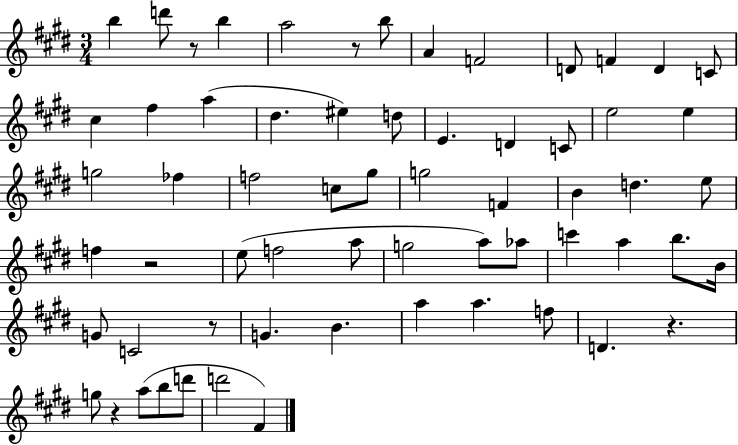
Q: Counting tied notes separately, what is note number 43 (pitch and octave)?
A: B4